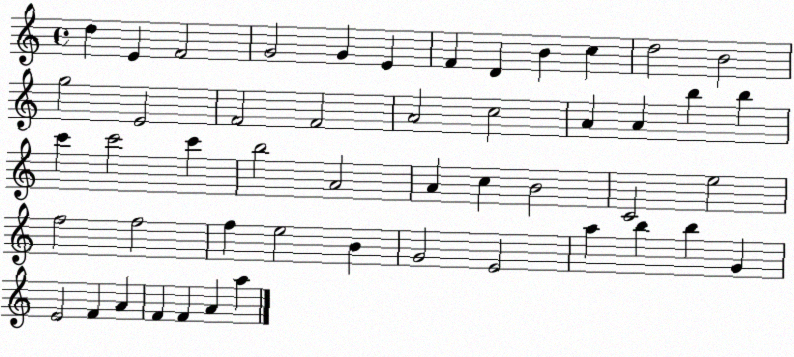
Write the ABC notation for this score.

X:1
T:
M:C
L:1/8
K:C
d2 E2 F4 | G4 G2 E2 | F2 D2 B2 c2 | d4 B4 |
g4 E4 | F4 F4 | A4 c4 | A2 A2 b2 b2 |
c'2 c'4 c'2 | b4 A4 | A2 c2 B4 | C4 e4 |
f4 f4 | f2 e4 B2 | G4 E4 | a2 b2 b2 G2 |
E4 F2 A2 | F2 F2 A2 a2 |]